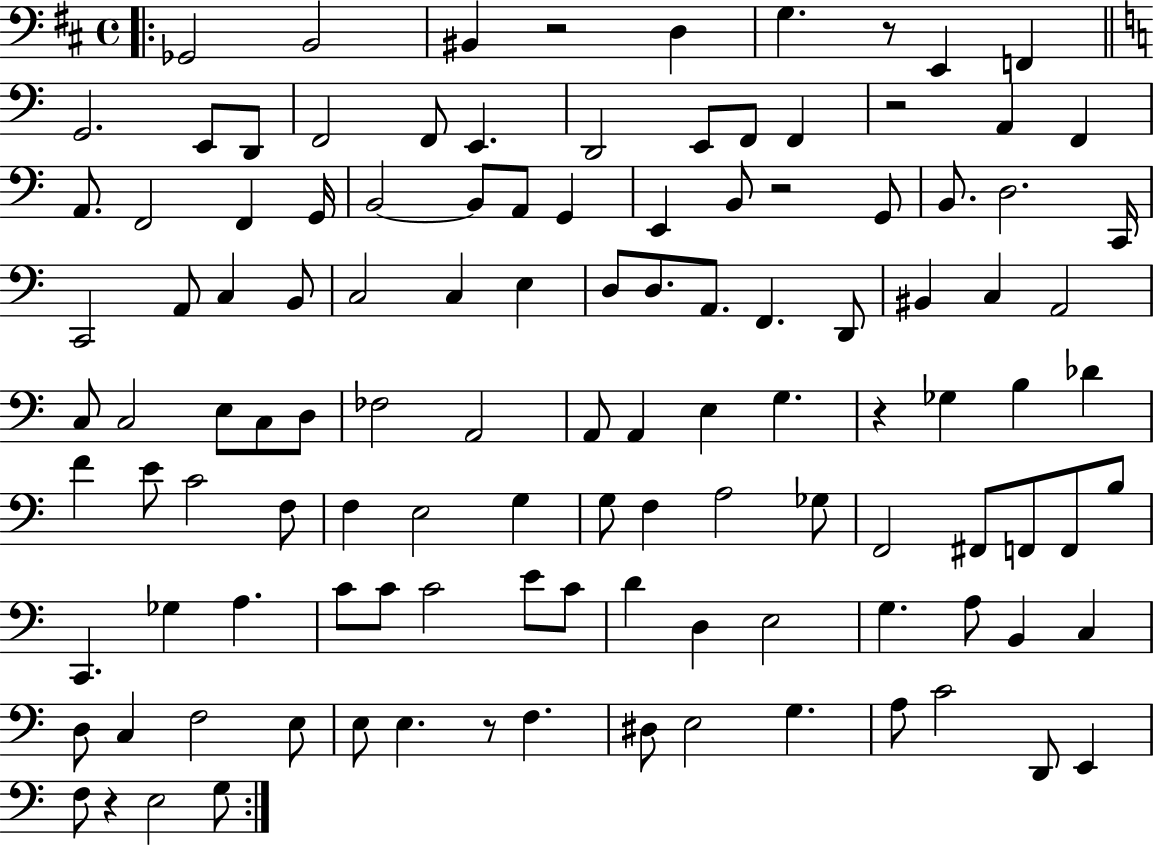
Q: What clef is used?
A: bass